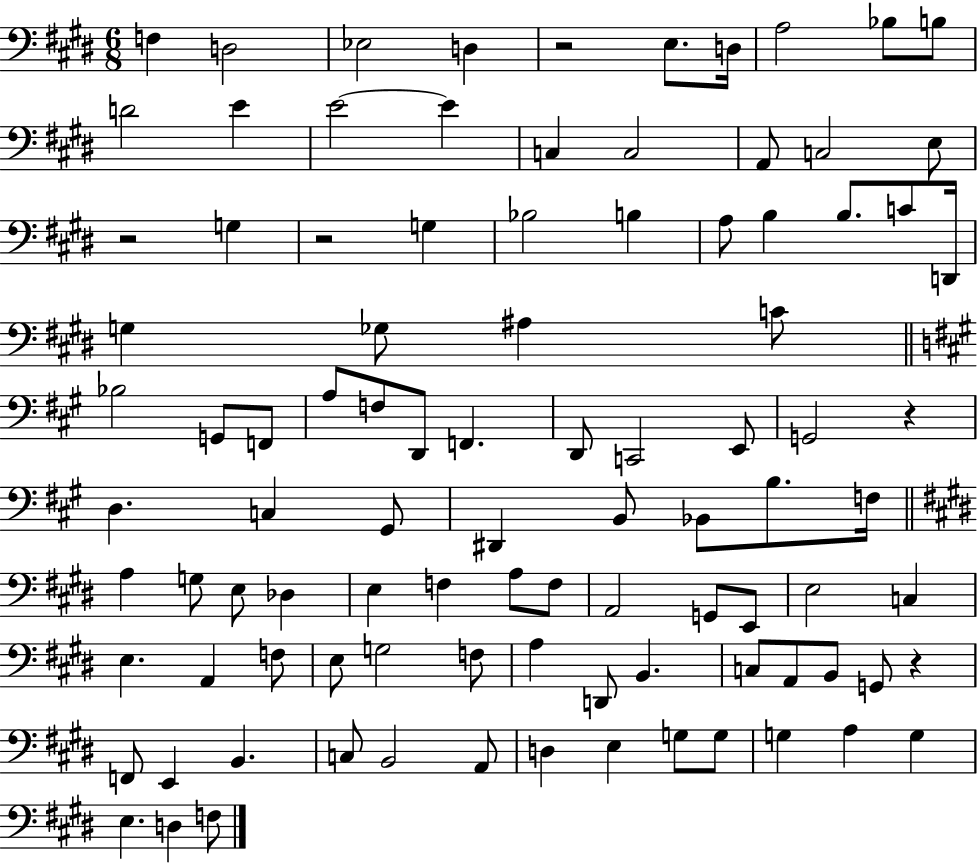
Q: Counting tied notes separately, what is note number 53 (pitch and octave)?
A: E3